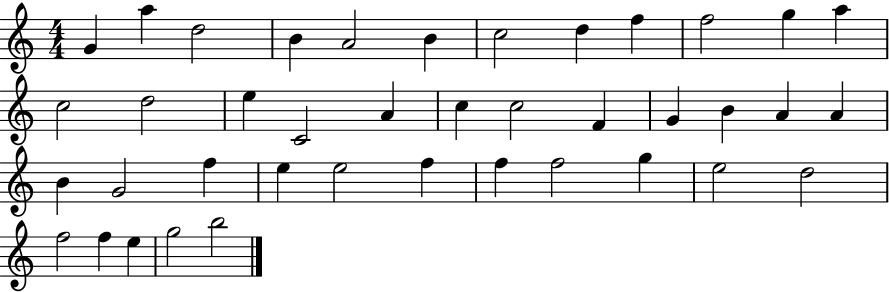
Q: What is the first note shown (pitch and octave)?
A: G4